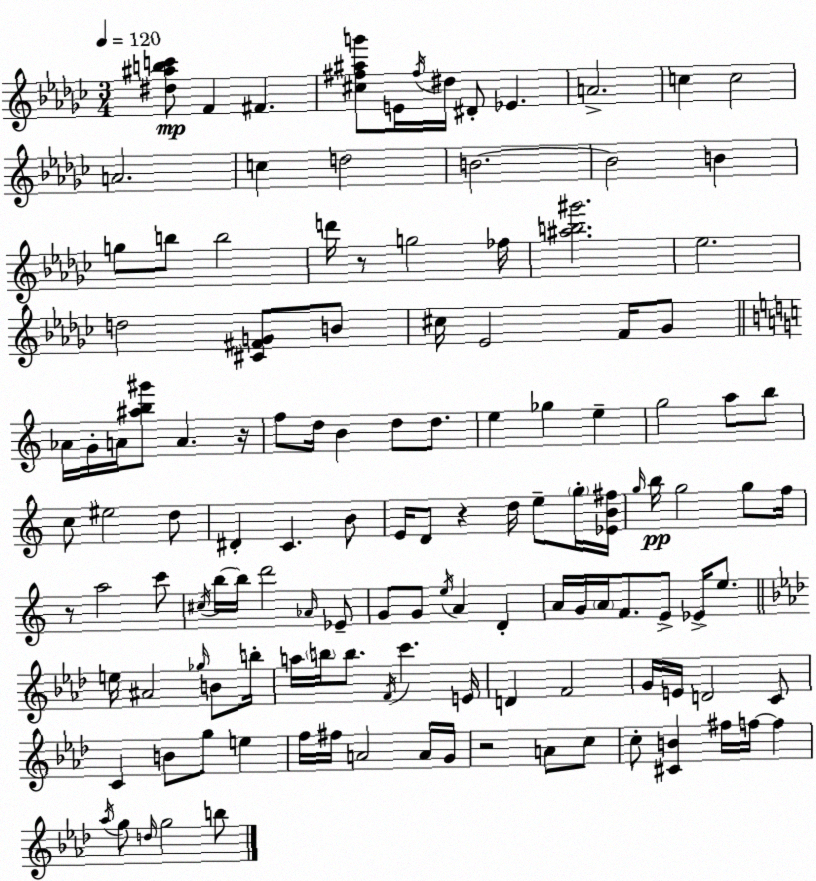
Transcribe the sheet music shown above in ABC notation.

X:1
T:
M:3/4
L:1/8
Q:1/4=120
K:Ebm
!mp![^d^a=b=c'] F2 ^F3 | [^c^f^a=g'] =E/2 {/^f/2} ^d/2 .^D _E3 | !accent!=A6 | =c2 =c4 |
=A6 | =c2 =d4 | =B6- | =B4 =B2 |
=g =b =b4 | =d'/2 z =g4 _f/2 | [^a=b^g']6 | e6 |
=d4 [^C^F=G] =B | ^c/2 E4 F/2 G ||
K:C
_A/2 .G/2 =A/2 [^ab^g'] =A3 z/2 | f d/2 B2 d d3/2 | e2 _g2 !tenuto!e2 | g4 a b |
c ^e4 d | .^D2 C3 B | E/2 D z2 d/2 !tenuto!e .g/2 [_EB^f]/2 | {g/2} !pp!b/2 g4 g f/2 |
z a4 c' | {/^c/2} b/2- b/2 d'4 {_A/2} !tenuto!_E | G G {/e/2} A2 .D2 | A/2 G/2 A/2 F3/2 !accent!E !accent!_E/2 =e3/2 ||
K:Ab
=e/2 ^A4 {_g/2} =B .=b/2 | =a/2 =b/2 =b3/2 {/F/2} c'3 =E/2 | =D2 F4 | G/2 =E/2 =D4 C |
C2 =B g =e2 | f/2 ^f/2 =A4 =A/2 G/2 | z4 =A c | .c [^C=B]2 ^f/2 =f/2- =f2 |
{/a/2} g {=d/2} g4 =b |]